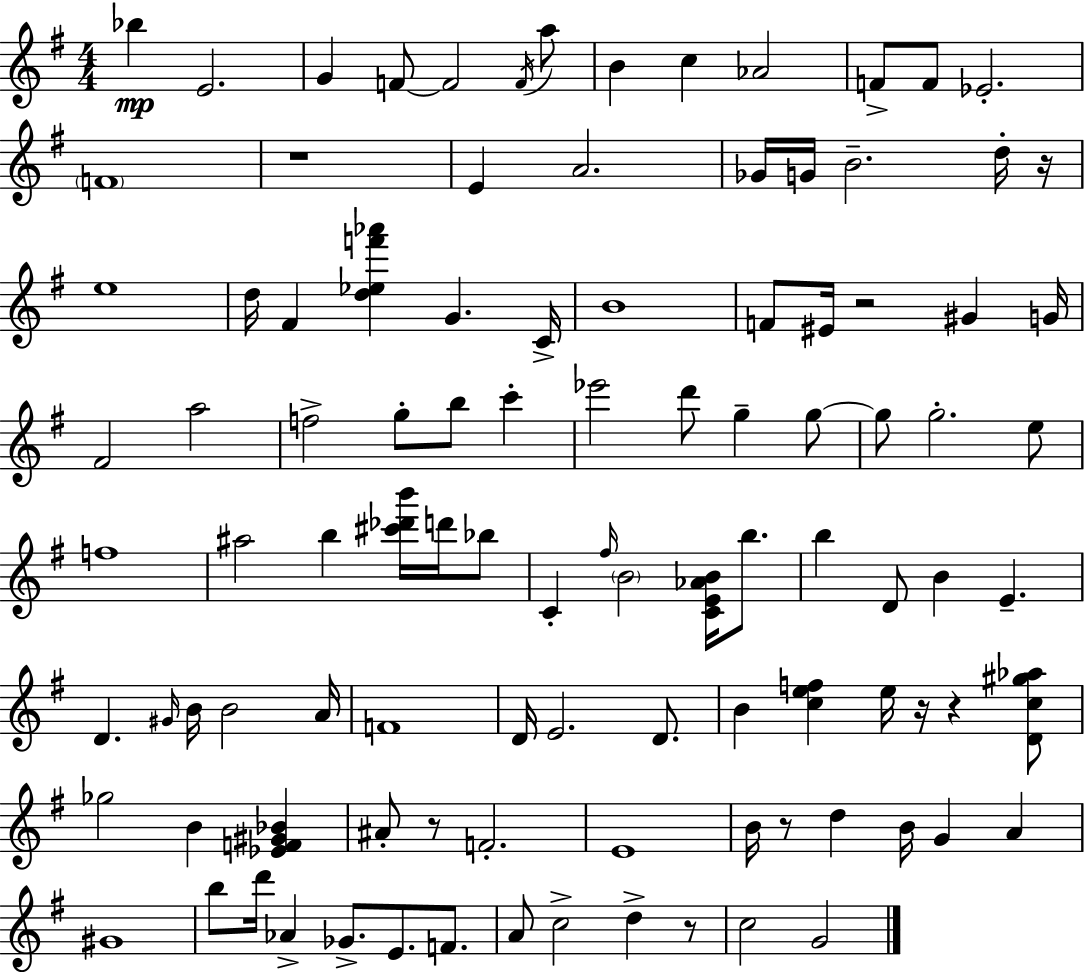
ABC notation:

X:1
T:
M:4/4
L:1/8
K:Em
!mp!_b2 E6 | G2 =F- =F4 {/=F/2} a | B2 c2 _A4 | !accent!=F =F ._E6 |
=F8 | z8 | E2 A6 | _G/2 =G/2 !tenuto!B6 .d/2 z/2 |
e8 | d/2 F2 [d_e=f'_a']2 G3 !accent!C/2 | B8 | =F ^E/2 z4 ^G2 =G/2 |
F4 a4 | !accent!=f4 .g b .c'2 | _e'4 d' !tenuto!g2 g- | g .g6 e |
=f8 | ^a4 b2 [^c'_d'b']/2 =d'/2 _b | .C2 {f/2} B4 [CE_AB]/2 b3/2 | b2 D B2 !tenuto!E3 |
D3 {^G/2} B/2 B4 A/2 | =F8 | D/2 E6 D3/2 | B2 [ce=f]2 e/2 z/2 z2 [Dc^g_a] |
_g4 B2 [_E=F^G_B]2 | .^A z .=F6 | E8 | B/2 z d2 B/2 G2 A2 |
^G8 | b d'/2 !accent!_A2 !accent!_G3/2 E3/2 =F3/2 | A !accent!c4 !accent!d2 z | c4 G4 |]